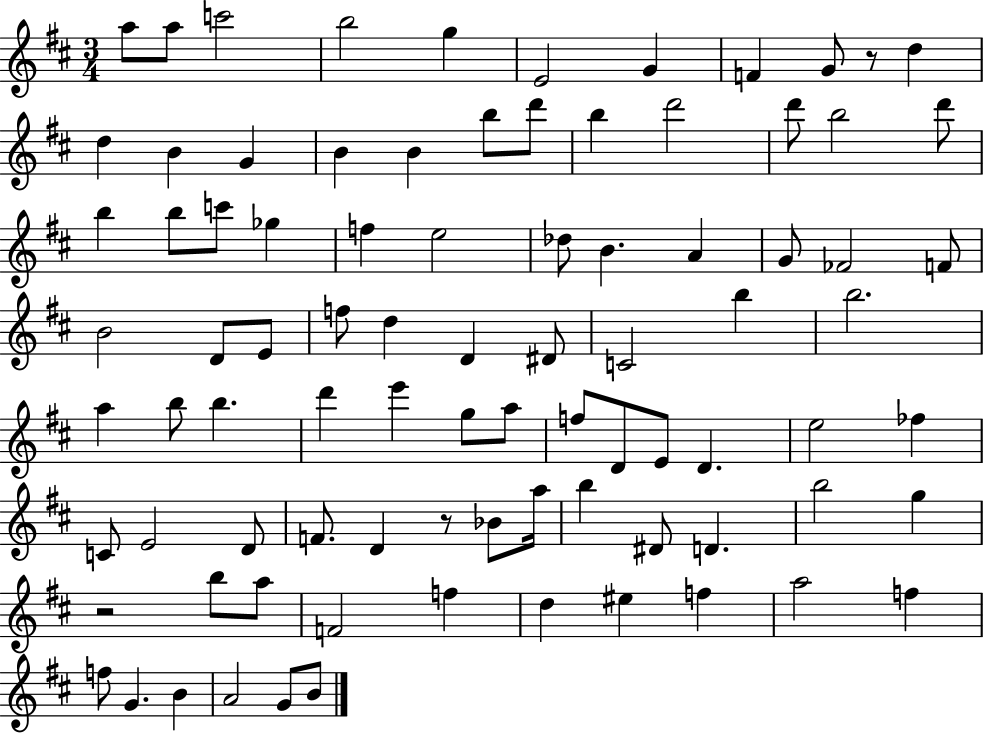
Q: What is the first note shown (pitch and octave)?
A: A5